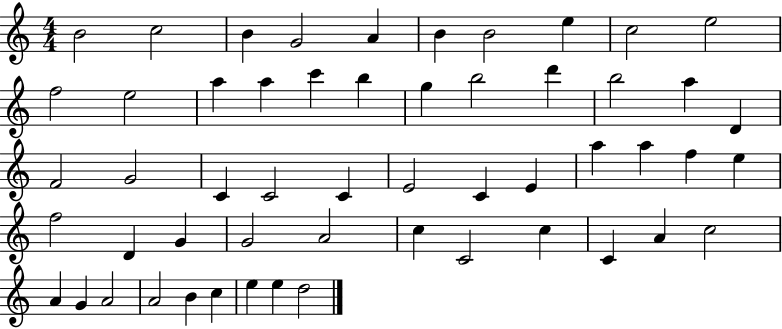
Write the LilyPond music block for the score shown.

{
  \clef treble
  \numericTimeSignature
  \time 4/4
  \key c \major
  b'2 c''2 | b'4 g'2 a'4 | b'4 b'2 e''4 | c''2 e''2 | \break f''2 e''2 | a''4 a''4 c'''4 b''4 | g''4 b''2 d'''4 | b''2 a''4 d'4 | \break f'2 g'2 | c'4 c'2 c'4 | e'2 c'4 e'4 | a''4 a''4 f''4 e''4 | \break f''2 d'4 g'4 | g'2 a'2 | c''4 c'2 c''4 | c'4 a'4 c''2 | \break a'4 g'4 a'2 | a'2 b'4 c''4 | e''4 e''4 d''2 | \bar "|."
}